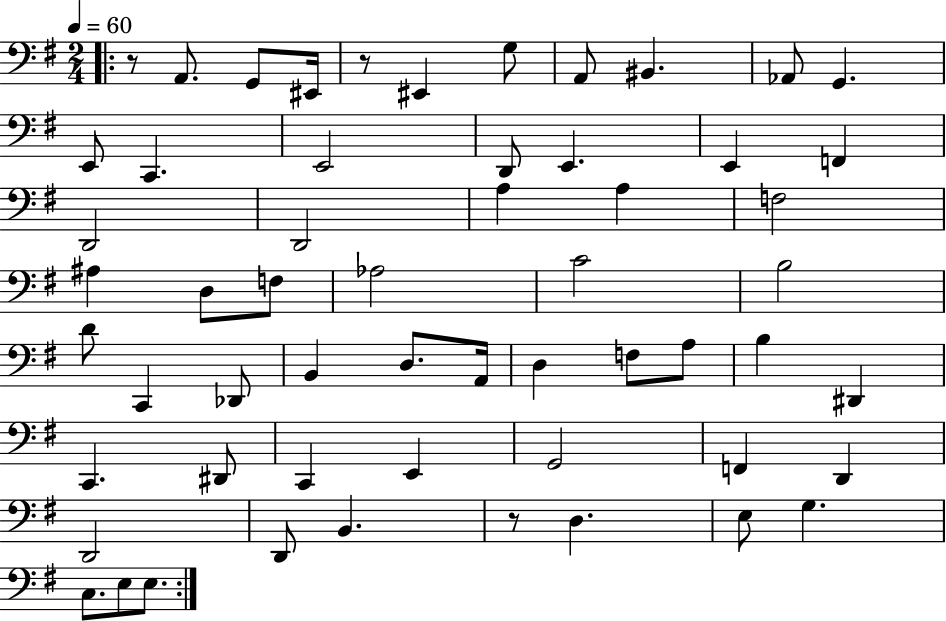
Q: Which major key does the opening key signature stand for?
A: G major